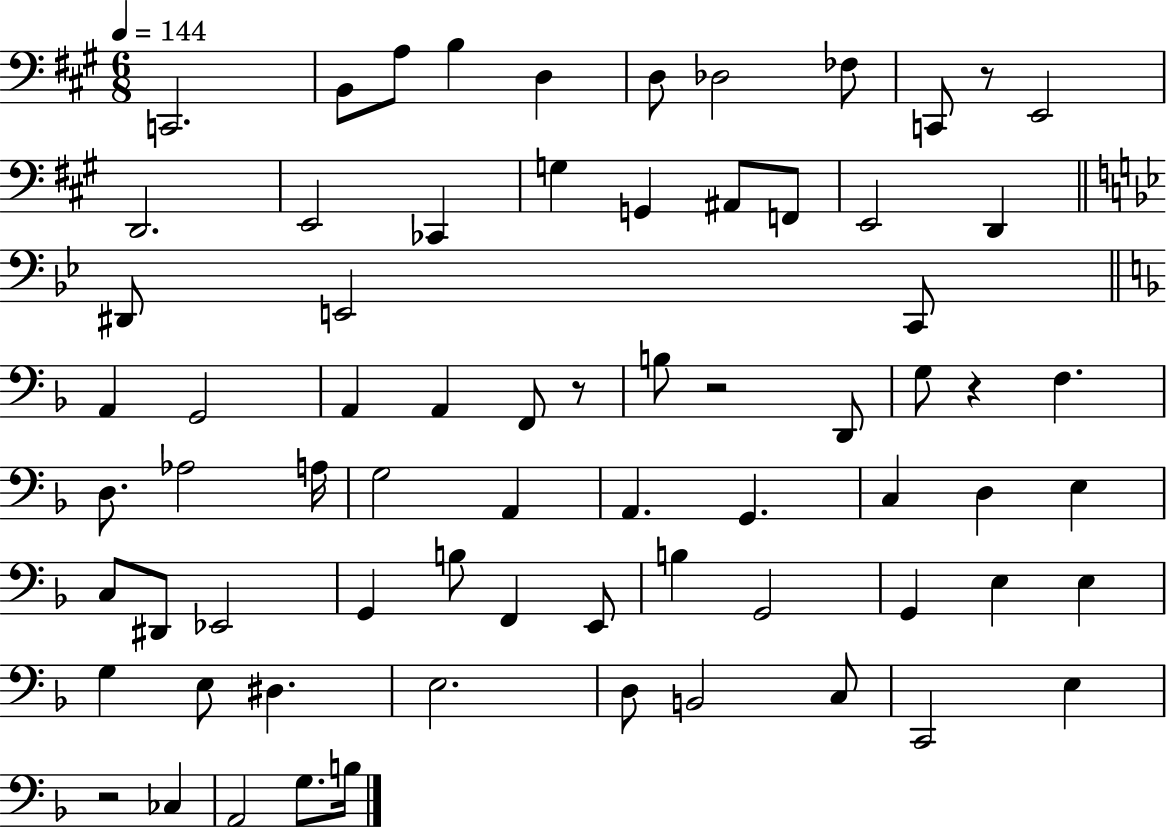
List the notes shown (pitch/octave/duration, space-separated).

C2/h. B2/e A3/e B3/q D3/q D3/e Db3/h Fb3/e C2/e R/e E2/h D2/h. E2/h Cb2/q G3/q G2/q A#2/e F2/e E2/h D2/q D#2/e E2/h C2/e A2/q G2/h A2/q A2/q F2/e R/e B3/e R/h D2/e G3/e R/q F3/q. D3/e. Ab3/h A3/s G3/h A2/q A2/q. G2/q. C3/q D3/q E3/q C3/e D#2/e Eb2/h G2/q B3/e F2/q E2/e B3/q G2/h G2/q E3/q E3/q G3/q E3/e D#3/q. E3/h. D3/e B2/h C3/e C2/h E3/q R/h Cb3/q A2/h G3/e. B3/s